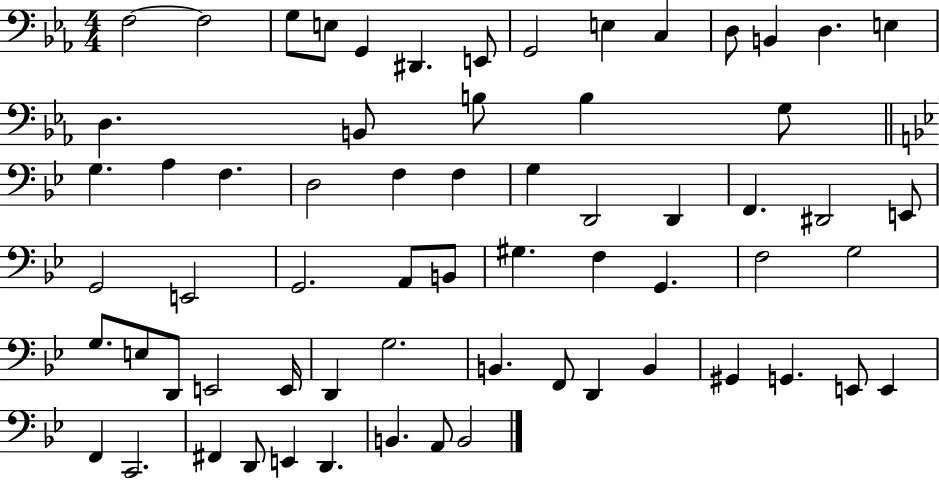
{
  \clef bass
  \numericTimeSignature
  \time 4/4
  \key ees \major
  f2~ f2 | g8 e8 g,4 dis,4. e,8 | g,2 e4 c4 | d8 b,4 d4. e4 | \break d4. b,8 b8 b4 g8 | \bar "||" \break \key g \minor g4. a4 f4. | d2 f4 f4 | g4 d,2 d,4 | f,4. dis,2 e,8 | \break g,2 e,2 | g,2. a,8 b,8 | gis4. f4 g,4. | f2 g2 | \break g8. e8 d,8 e,2 e,16 | d,4 g2. | b,4. f,8 d,4 b,4 | gis,4 g,4. e,8 e,4 | \break f,4 c,2. | fis,4 d,8 e,4 d,4. | b,4. a,8 b,2 | \bar "|."
}